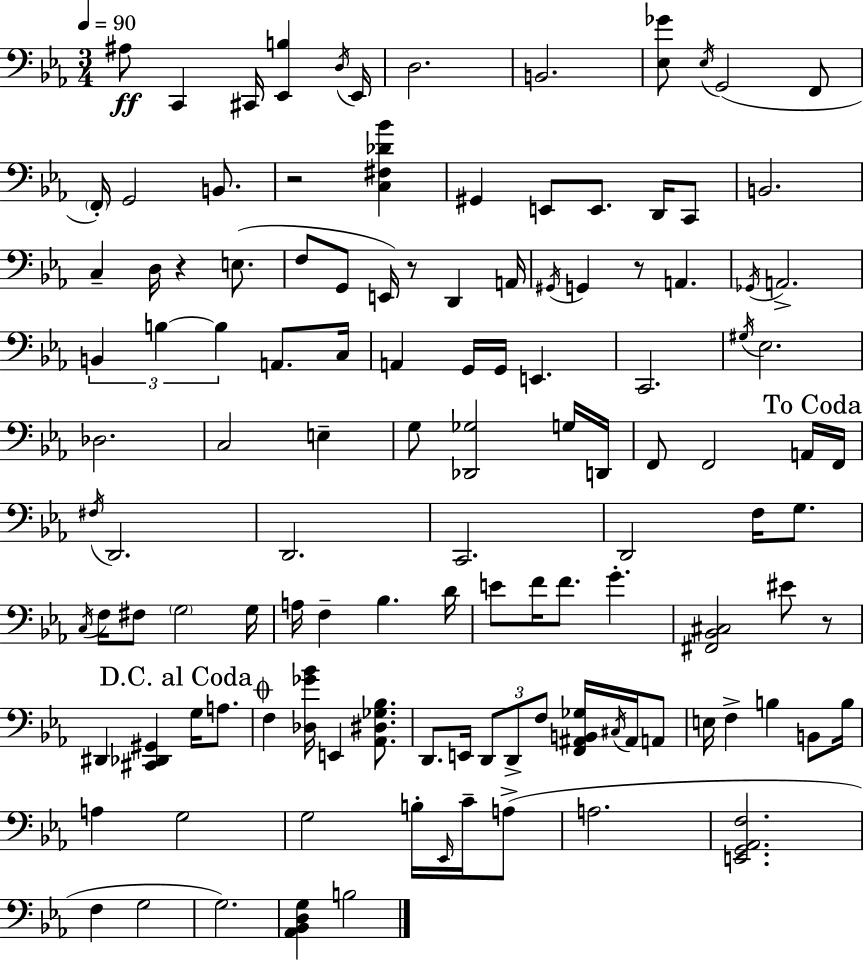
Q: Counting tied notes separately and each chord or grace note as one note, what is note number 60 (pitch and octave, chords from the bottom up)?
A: D2